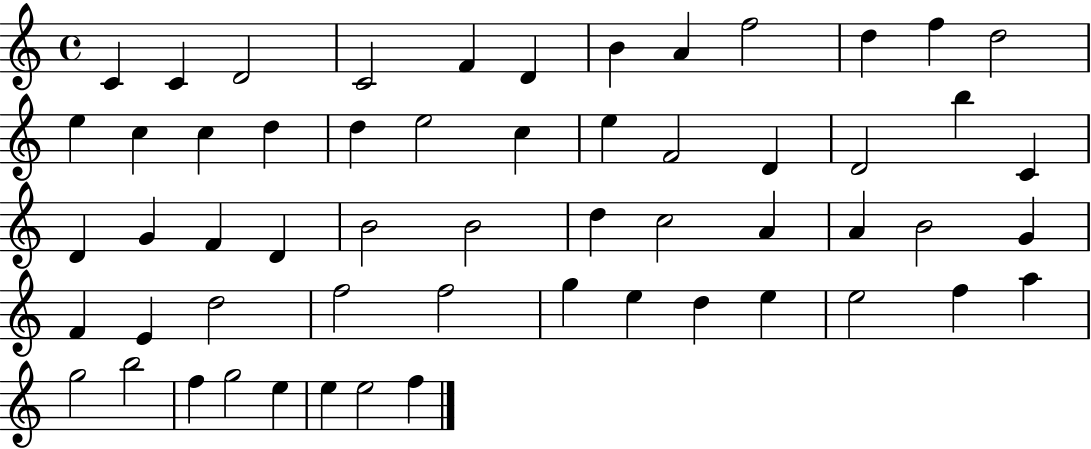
X:1
T:
M:C
L:1/8
K:C
C2 C2 D4 | C4 F2 D2 | B2 A2 f4 | d2 f2 d4 |
e2 c2 c2 d2 | d2 e4 c2 | e2 F4 D2 | D4 b2 C2 |
D2 G2 F2 D2 | B4 B4 | d2 c4 A2 | A2 B4 G2 |
F2 E2 d4 | f4 f4 | g2 e2 d2 e2 | e4 f2 a2 |
g4 b4 | f2 g4 e2 | e2 e4 f2 |]